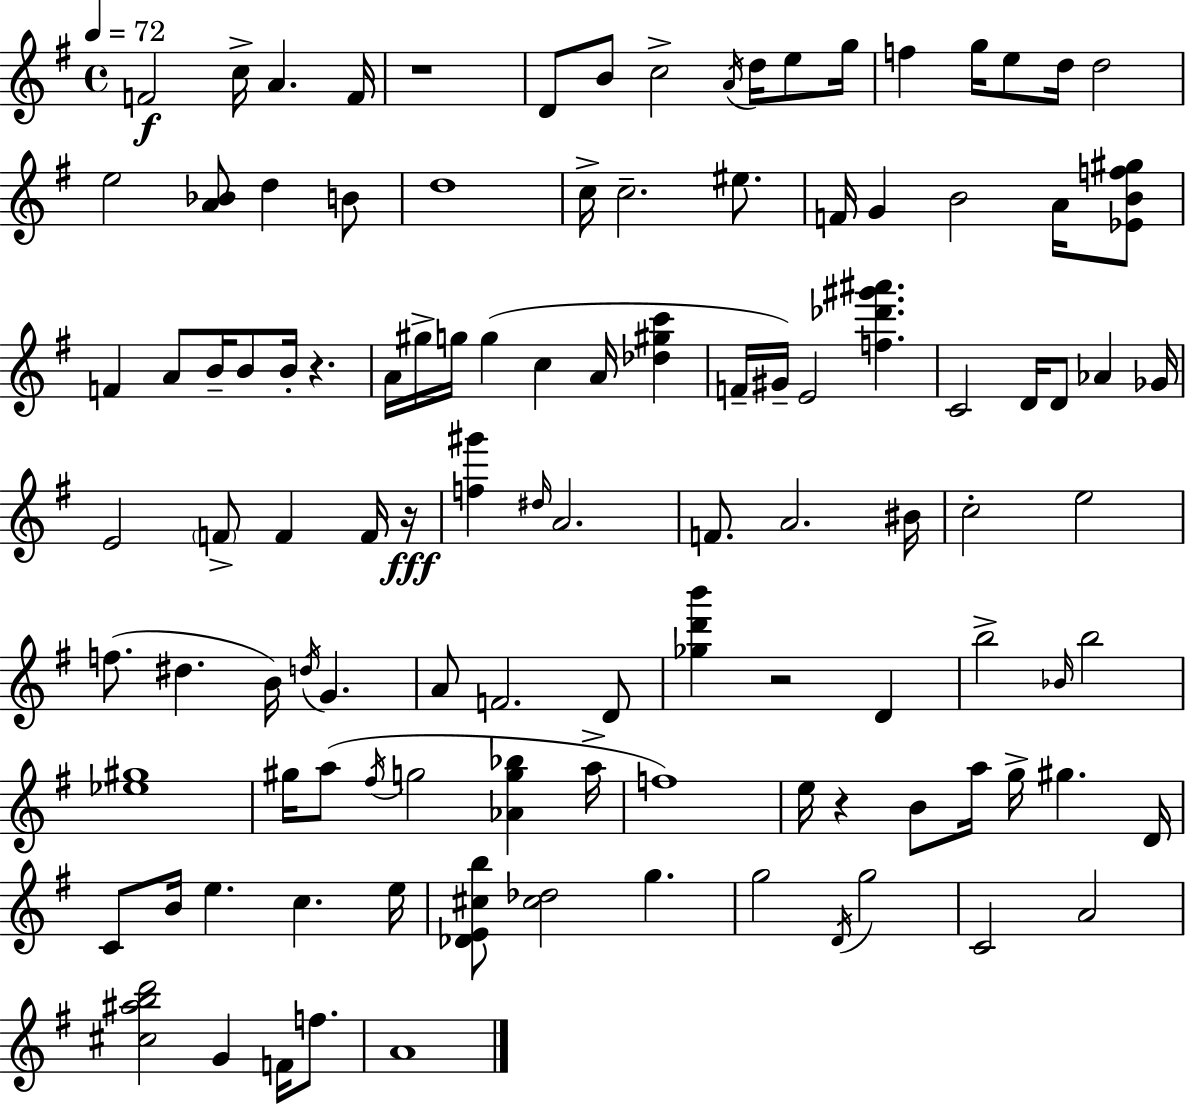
{
  \clef treble
  \time 4/4
  \defaultTimeSignature
  \key g \major
  \tempo 4 = 72
  f'2\f c''16-> a'4. f'16 | r1 | d'8 b'8 c''2-> \acciaccatura { a'16 } d''16 e''8 g''16 | f''4 g''16 e''8 d''16 d''2 | \break e''2 <a' bes'>8 d''4 b'8 | d''1 | c''16-> c''2.-- eis''8. | f'16 g'4 b'2 a'16 <ees' b' f'' gis''>8 | \break f'4 a'8 b'16-- b'8 b'16-. r4. | a'16 gis''16-> g''16 g''4( c''4 a'16 <des'' gis'' c'''>4 | f'16-- gis'16--) e'2 <f'' des''' gis''' ais'''>4. | c'2 d'16 d'8 aes'4 ges'16 | \break e'2 \parenthesize f'8-> f'4 f'16 r16\fff | <f'' gis'''>4 \grace { dis''16 } a'2. | f'8. a'2. bis'16 | c''2-. e''2 | \break f''8.( dis''4. b'16) \acciaccatura { d''16 } g'4. | a'8 f'2. d'8 | <ges'' d''' b'''>4 r2 d'4 | b''2-> \grace { bes'16 } b''2 | \break <ees'' gis''>1 | gis''16 a''8( \acciaccatura { fis''16 } g''2 <aes' g'' bes''>4 a''16-> | f''1) | e''16 r4 b'8 a''16 g''16-> gis''4. d'16 | \break c'8 b'16 e''4. c''4. e''16 | <des' e' cis'' b''>8 <cis'' des''>2 g''4. | g''2 \acciaccatura { d'16 } g''2 | c'2 a'2 | \break <cis'' ais'' b'' d'''>2 g'4 f'16 f''8. | a'1 | \bar "|."
}